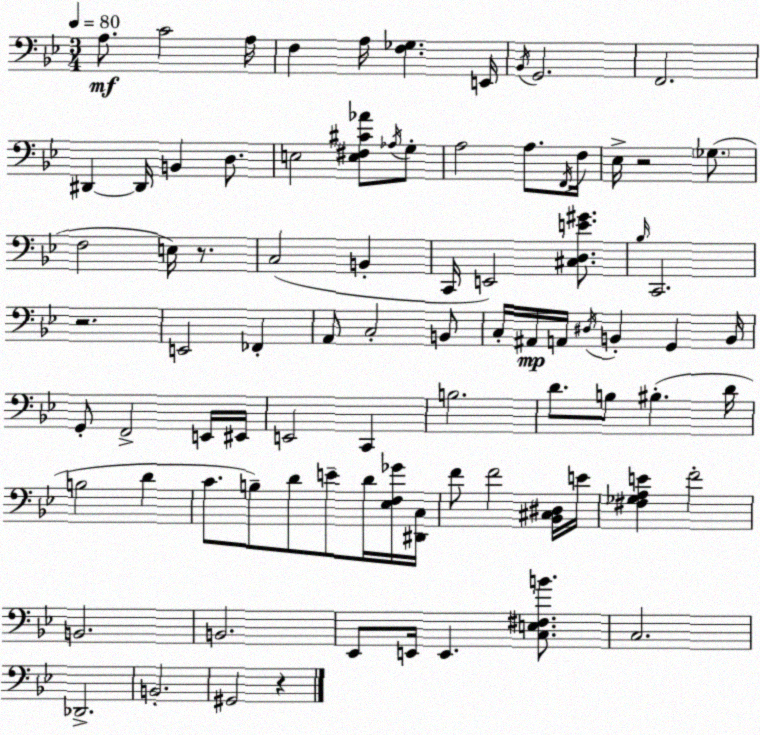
X:1
T:
M:3/4
L:1/8
Q:1/4=80
K:Bb clef=bass
!mf!A,3/2 C4 A,/2 | F,2 A,/2 [F,_G,]3 =E,,/2 | {/B,,/2} G,,6 | F,,6 |
^D,,2- ^D,,/2 =B,,2 =D,3/2 | =E,4 [=E,^F,^C_A] {/_A,/2} .G, | A,4 A,3/2 {/F,,/2} F,/2 | !accent!E,/2 z4 (_G,3/2 |
F,4 =E,/2) z3/2 | (C,4 .=B,,2 | C,,/2 =E,,4) [^C,D,=E^G]3/2 | {B,/2} C,,6 |
z6 | =E,,4 ._F,,2 | A,, .C,4 =B,, | .C,/2 !mp!^A,,/2 =A,,/2 {/^D,/2} .=B,,2 G,,2 =B,,/2 |
.G,, !accent!F,,4 =E,,/2 ^E,,/2 | =E,,4 C,,2 | =B,6 | D3/2 =B, (.^B,3 D/2 |
=B,4 D2 | C3/2 !tenuto!=B,) D !tenuto!=E D/2 [_E,F,_G]/2 [^D,,C,]/2 | F F4 [B,,^C,^D,]/2 =E/2 | [^F,_G,A,=E]2 .=F4 |
=B,,6 | =B,,6 | E,, =E,,/2 =E,,3 [C,=E,^F,=B]3/2 | C,6 |
!accent!_D,,6 | .=B,,6 | ^G,,4 z2 |]